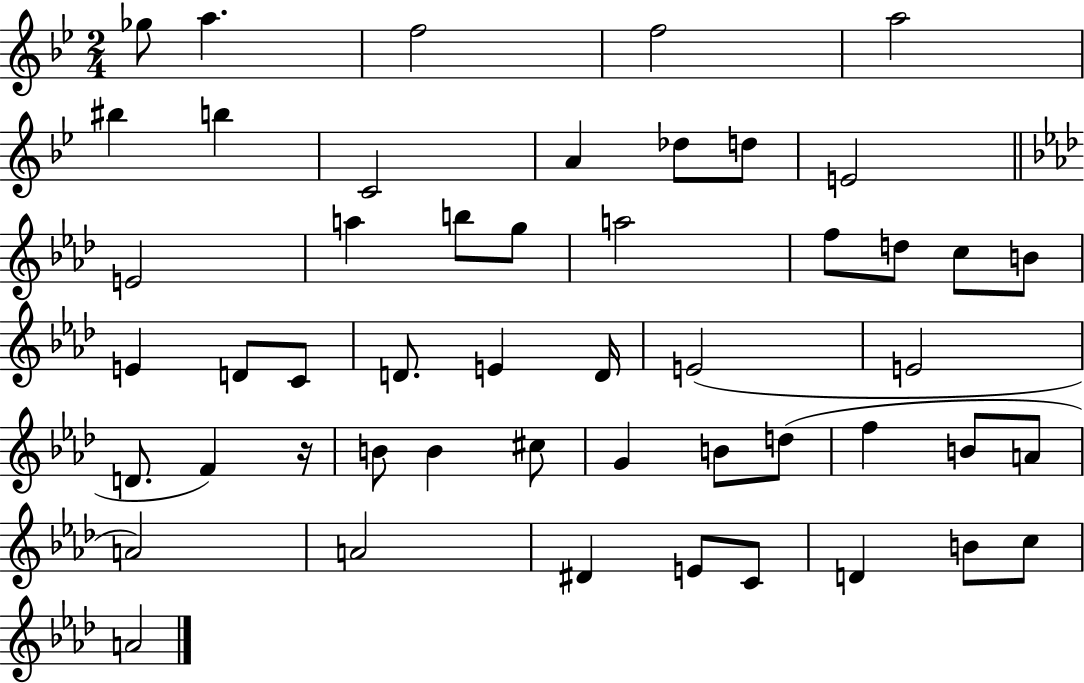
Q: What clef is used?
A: treble